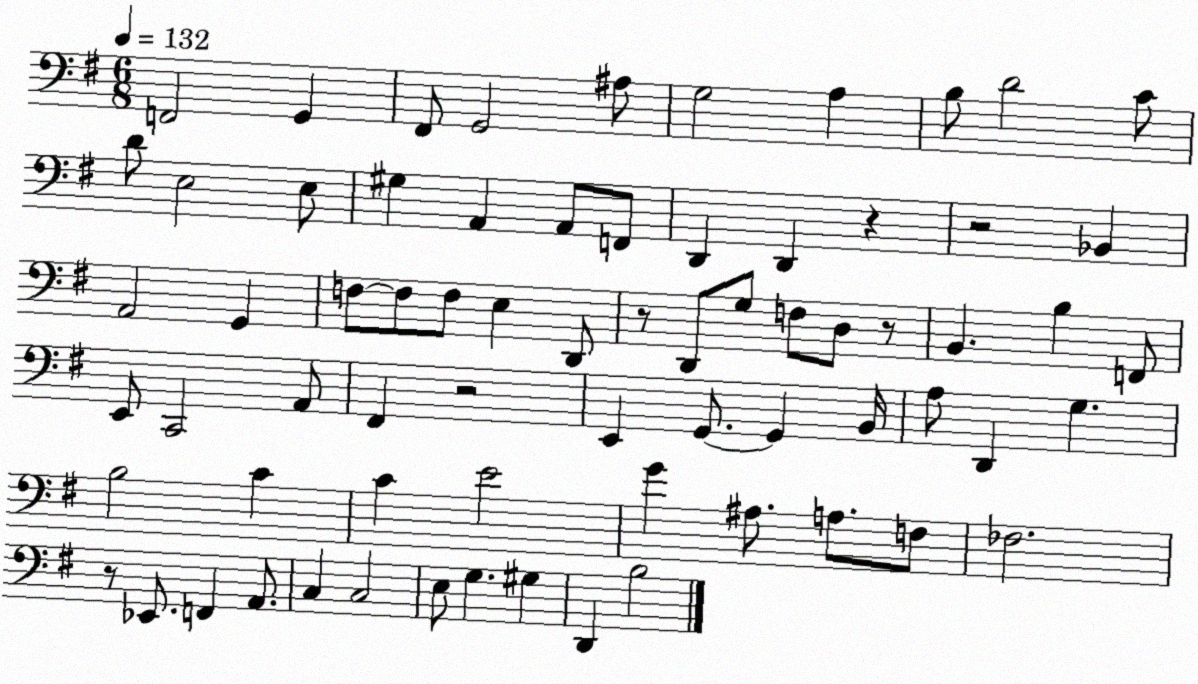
X:1
T:
M:6/8
L:1/8
Q:1/4=132
K:G clef=bass
=F,,4 G,,2 | F,, G,,4 ^A, | G,4 A,2 | B, D4 C |
D E,4 E, | ^G,2 A,,2 A,, =F,, | D,,2 D,,2 z2 | z4 _B,,2 |
A,,4 G,,2 | =F,- =F, =F, E,2 D,, | z D,, G, =F, D, z | B,,3 B,2 =F,, |
E,, C,,4 A,, | F,,2 z4 | E,,2 G,,3/2- G,,2 B,,/2 | A, D,,2 G,3 |
B,4 C2 | C2 E4 | G2 ^A,3/2 =A,3/2 =F, | _F,6 |
z _E,,3/2 =F,,2 A,,3/2 | C,2 C,4 | E, G,3 ^G,2 | D,,2 B,4 |]